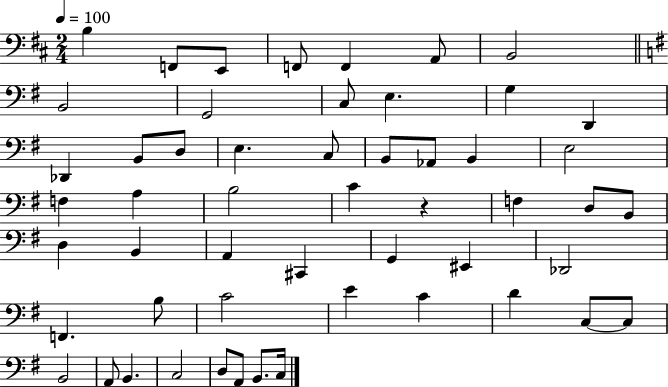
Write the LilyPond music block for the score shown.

{
  \clef bass
  \numericTimeSignature
  \time 2/4
  \key d \major
  \tempo 4 = 100
  b4 f,8 e,8 | f,8 f,4 a,8 | b,2 | \bar "||" \break \key g \major b,2 | g,2 | c8 e4. | g4 d,4 | \break des,4 b,8 d8 | e4. c8 | b,8 aes,8 b,4 | e2 | \break f4 a4 | b2 | c'4 r4 | f4 d8 b,8 | \break d4 b,4 | a,4 cis,4 | g,4 eis,4 | des,2 | \break f,4. b8 | c'2 | e'4 c'4 | d'4 c8~ c8 | \break b,2 | a,8 b,4. | c2 | d8 a,8 b,8. c16 | \break \bar "|."
}